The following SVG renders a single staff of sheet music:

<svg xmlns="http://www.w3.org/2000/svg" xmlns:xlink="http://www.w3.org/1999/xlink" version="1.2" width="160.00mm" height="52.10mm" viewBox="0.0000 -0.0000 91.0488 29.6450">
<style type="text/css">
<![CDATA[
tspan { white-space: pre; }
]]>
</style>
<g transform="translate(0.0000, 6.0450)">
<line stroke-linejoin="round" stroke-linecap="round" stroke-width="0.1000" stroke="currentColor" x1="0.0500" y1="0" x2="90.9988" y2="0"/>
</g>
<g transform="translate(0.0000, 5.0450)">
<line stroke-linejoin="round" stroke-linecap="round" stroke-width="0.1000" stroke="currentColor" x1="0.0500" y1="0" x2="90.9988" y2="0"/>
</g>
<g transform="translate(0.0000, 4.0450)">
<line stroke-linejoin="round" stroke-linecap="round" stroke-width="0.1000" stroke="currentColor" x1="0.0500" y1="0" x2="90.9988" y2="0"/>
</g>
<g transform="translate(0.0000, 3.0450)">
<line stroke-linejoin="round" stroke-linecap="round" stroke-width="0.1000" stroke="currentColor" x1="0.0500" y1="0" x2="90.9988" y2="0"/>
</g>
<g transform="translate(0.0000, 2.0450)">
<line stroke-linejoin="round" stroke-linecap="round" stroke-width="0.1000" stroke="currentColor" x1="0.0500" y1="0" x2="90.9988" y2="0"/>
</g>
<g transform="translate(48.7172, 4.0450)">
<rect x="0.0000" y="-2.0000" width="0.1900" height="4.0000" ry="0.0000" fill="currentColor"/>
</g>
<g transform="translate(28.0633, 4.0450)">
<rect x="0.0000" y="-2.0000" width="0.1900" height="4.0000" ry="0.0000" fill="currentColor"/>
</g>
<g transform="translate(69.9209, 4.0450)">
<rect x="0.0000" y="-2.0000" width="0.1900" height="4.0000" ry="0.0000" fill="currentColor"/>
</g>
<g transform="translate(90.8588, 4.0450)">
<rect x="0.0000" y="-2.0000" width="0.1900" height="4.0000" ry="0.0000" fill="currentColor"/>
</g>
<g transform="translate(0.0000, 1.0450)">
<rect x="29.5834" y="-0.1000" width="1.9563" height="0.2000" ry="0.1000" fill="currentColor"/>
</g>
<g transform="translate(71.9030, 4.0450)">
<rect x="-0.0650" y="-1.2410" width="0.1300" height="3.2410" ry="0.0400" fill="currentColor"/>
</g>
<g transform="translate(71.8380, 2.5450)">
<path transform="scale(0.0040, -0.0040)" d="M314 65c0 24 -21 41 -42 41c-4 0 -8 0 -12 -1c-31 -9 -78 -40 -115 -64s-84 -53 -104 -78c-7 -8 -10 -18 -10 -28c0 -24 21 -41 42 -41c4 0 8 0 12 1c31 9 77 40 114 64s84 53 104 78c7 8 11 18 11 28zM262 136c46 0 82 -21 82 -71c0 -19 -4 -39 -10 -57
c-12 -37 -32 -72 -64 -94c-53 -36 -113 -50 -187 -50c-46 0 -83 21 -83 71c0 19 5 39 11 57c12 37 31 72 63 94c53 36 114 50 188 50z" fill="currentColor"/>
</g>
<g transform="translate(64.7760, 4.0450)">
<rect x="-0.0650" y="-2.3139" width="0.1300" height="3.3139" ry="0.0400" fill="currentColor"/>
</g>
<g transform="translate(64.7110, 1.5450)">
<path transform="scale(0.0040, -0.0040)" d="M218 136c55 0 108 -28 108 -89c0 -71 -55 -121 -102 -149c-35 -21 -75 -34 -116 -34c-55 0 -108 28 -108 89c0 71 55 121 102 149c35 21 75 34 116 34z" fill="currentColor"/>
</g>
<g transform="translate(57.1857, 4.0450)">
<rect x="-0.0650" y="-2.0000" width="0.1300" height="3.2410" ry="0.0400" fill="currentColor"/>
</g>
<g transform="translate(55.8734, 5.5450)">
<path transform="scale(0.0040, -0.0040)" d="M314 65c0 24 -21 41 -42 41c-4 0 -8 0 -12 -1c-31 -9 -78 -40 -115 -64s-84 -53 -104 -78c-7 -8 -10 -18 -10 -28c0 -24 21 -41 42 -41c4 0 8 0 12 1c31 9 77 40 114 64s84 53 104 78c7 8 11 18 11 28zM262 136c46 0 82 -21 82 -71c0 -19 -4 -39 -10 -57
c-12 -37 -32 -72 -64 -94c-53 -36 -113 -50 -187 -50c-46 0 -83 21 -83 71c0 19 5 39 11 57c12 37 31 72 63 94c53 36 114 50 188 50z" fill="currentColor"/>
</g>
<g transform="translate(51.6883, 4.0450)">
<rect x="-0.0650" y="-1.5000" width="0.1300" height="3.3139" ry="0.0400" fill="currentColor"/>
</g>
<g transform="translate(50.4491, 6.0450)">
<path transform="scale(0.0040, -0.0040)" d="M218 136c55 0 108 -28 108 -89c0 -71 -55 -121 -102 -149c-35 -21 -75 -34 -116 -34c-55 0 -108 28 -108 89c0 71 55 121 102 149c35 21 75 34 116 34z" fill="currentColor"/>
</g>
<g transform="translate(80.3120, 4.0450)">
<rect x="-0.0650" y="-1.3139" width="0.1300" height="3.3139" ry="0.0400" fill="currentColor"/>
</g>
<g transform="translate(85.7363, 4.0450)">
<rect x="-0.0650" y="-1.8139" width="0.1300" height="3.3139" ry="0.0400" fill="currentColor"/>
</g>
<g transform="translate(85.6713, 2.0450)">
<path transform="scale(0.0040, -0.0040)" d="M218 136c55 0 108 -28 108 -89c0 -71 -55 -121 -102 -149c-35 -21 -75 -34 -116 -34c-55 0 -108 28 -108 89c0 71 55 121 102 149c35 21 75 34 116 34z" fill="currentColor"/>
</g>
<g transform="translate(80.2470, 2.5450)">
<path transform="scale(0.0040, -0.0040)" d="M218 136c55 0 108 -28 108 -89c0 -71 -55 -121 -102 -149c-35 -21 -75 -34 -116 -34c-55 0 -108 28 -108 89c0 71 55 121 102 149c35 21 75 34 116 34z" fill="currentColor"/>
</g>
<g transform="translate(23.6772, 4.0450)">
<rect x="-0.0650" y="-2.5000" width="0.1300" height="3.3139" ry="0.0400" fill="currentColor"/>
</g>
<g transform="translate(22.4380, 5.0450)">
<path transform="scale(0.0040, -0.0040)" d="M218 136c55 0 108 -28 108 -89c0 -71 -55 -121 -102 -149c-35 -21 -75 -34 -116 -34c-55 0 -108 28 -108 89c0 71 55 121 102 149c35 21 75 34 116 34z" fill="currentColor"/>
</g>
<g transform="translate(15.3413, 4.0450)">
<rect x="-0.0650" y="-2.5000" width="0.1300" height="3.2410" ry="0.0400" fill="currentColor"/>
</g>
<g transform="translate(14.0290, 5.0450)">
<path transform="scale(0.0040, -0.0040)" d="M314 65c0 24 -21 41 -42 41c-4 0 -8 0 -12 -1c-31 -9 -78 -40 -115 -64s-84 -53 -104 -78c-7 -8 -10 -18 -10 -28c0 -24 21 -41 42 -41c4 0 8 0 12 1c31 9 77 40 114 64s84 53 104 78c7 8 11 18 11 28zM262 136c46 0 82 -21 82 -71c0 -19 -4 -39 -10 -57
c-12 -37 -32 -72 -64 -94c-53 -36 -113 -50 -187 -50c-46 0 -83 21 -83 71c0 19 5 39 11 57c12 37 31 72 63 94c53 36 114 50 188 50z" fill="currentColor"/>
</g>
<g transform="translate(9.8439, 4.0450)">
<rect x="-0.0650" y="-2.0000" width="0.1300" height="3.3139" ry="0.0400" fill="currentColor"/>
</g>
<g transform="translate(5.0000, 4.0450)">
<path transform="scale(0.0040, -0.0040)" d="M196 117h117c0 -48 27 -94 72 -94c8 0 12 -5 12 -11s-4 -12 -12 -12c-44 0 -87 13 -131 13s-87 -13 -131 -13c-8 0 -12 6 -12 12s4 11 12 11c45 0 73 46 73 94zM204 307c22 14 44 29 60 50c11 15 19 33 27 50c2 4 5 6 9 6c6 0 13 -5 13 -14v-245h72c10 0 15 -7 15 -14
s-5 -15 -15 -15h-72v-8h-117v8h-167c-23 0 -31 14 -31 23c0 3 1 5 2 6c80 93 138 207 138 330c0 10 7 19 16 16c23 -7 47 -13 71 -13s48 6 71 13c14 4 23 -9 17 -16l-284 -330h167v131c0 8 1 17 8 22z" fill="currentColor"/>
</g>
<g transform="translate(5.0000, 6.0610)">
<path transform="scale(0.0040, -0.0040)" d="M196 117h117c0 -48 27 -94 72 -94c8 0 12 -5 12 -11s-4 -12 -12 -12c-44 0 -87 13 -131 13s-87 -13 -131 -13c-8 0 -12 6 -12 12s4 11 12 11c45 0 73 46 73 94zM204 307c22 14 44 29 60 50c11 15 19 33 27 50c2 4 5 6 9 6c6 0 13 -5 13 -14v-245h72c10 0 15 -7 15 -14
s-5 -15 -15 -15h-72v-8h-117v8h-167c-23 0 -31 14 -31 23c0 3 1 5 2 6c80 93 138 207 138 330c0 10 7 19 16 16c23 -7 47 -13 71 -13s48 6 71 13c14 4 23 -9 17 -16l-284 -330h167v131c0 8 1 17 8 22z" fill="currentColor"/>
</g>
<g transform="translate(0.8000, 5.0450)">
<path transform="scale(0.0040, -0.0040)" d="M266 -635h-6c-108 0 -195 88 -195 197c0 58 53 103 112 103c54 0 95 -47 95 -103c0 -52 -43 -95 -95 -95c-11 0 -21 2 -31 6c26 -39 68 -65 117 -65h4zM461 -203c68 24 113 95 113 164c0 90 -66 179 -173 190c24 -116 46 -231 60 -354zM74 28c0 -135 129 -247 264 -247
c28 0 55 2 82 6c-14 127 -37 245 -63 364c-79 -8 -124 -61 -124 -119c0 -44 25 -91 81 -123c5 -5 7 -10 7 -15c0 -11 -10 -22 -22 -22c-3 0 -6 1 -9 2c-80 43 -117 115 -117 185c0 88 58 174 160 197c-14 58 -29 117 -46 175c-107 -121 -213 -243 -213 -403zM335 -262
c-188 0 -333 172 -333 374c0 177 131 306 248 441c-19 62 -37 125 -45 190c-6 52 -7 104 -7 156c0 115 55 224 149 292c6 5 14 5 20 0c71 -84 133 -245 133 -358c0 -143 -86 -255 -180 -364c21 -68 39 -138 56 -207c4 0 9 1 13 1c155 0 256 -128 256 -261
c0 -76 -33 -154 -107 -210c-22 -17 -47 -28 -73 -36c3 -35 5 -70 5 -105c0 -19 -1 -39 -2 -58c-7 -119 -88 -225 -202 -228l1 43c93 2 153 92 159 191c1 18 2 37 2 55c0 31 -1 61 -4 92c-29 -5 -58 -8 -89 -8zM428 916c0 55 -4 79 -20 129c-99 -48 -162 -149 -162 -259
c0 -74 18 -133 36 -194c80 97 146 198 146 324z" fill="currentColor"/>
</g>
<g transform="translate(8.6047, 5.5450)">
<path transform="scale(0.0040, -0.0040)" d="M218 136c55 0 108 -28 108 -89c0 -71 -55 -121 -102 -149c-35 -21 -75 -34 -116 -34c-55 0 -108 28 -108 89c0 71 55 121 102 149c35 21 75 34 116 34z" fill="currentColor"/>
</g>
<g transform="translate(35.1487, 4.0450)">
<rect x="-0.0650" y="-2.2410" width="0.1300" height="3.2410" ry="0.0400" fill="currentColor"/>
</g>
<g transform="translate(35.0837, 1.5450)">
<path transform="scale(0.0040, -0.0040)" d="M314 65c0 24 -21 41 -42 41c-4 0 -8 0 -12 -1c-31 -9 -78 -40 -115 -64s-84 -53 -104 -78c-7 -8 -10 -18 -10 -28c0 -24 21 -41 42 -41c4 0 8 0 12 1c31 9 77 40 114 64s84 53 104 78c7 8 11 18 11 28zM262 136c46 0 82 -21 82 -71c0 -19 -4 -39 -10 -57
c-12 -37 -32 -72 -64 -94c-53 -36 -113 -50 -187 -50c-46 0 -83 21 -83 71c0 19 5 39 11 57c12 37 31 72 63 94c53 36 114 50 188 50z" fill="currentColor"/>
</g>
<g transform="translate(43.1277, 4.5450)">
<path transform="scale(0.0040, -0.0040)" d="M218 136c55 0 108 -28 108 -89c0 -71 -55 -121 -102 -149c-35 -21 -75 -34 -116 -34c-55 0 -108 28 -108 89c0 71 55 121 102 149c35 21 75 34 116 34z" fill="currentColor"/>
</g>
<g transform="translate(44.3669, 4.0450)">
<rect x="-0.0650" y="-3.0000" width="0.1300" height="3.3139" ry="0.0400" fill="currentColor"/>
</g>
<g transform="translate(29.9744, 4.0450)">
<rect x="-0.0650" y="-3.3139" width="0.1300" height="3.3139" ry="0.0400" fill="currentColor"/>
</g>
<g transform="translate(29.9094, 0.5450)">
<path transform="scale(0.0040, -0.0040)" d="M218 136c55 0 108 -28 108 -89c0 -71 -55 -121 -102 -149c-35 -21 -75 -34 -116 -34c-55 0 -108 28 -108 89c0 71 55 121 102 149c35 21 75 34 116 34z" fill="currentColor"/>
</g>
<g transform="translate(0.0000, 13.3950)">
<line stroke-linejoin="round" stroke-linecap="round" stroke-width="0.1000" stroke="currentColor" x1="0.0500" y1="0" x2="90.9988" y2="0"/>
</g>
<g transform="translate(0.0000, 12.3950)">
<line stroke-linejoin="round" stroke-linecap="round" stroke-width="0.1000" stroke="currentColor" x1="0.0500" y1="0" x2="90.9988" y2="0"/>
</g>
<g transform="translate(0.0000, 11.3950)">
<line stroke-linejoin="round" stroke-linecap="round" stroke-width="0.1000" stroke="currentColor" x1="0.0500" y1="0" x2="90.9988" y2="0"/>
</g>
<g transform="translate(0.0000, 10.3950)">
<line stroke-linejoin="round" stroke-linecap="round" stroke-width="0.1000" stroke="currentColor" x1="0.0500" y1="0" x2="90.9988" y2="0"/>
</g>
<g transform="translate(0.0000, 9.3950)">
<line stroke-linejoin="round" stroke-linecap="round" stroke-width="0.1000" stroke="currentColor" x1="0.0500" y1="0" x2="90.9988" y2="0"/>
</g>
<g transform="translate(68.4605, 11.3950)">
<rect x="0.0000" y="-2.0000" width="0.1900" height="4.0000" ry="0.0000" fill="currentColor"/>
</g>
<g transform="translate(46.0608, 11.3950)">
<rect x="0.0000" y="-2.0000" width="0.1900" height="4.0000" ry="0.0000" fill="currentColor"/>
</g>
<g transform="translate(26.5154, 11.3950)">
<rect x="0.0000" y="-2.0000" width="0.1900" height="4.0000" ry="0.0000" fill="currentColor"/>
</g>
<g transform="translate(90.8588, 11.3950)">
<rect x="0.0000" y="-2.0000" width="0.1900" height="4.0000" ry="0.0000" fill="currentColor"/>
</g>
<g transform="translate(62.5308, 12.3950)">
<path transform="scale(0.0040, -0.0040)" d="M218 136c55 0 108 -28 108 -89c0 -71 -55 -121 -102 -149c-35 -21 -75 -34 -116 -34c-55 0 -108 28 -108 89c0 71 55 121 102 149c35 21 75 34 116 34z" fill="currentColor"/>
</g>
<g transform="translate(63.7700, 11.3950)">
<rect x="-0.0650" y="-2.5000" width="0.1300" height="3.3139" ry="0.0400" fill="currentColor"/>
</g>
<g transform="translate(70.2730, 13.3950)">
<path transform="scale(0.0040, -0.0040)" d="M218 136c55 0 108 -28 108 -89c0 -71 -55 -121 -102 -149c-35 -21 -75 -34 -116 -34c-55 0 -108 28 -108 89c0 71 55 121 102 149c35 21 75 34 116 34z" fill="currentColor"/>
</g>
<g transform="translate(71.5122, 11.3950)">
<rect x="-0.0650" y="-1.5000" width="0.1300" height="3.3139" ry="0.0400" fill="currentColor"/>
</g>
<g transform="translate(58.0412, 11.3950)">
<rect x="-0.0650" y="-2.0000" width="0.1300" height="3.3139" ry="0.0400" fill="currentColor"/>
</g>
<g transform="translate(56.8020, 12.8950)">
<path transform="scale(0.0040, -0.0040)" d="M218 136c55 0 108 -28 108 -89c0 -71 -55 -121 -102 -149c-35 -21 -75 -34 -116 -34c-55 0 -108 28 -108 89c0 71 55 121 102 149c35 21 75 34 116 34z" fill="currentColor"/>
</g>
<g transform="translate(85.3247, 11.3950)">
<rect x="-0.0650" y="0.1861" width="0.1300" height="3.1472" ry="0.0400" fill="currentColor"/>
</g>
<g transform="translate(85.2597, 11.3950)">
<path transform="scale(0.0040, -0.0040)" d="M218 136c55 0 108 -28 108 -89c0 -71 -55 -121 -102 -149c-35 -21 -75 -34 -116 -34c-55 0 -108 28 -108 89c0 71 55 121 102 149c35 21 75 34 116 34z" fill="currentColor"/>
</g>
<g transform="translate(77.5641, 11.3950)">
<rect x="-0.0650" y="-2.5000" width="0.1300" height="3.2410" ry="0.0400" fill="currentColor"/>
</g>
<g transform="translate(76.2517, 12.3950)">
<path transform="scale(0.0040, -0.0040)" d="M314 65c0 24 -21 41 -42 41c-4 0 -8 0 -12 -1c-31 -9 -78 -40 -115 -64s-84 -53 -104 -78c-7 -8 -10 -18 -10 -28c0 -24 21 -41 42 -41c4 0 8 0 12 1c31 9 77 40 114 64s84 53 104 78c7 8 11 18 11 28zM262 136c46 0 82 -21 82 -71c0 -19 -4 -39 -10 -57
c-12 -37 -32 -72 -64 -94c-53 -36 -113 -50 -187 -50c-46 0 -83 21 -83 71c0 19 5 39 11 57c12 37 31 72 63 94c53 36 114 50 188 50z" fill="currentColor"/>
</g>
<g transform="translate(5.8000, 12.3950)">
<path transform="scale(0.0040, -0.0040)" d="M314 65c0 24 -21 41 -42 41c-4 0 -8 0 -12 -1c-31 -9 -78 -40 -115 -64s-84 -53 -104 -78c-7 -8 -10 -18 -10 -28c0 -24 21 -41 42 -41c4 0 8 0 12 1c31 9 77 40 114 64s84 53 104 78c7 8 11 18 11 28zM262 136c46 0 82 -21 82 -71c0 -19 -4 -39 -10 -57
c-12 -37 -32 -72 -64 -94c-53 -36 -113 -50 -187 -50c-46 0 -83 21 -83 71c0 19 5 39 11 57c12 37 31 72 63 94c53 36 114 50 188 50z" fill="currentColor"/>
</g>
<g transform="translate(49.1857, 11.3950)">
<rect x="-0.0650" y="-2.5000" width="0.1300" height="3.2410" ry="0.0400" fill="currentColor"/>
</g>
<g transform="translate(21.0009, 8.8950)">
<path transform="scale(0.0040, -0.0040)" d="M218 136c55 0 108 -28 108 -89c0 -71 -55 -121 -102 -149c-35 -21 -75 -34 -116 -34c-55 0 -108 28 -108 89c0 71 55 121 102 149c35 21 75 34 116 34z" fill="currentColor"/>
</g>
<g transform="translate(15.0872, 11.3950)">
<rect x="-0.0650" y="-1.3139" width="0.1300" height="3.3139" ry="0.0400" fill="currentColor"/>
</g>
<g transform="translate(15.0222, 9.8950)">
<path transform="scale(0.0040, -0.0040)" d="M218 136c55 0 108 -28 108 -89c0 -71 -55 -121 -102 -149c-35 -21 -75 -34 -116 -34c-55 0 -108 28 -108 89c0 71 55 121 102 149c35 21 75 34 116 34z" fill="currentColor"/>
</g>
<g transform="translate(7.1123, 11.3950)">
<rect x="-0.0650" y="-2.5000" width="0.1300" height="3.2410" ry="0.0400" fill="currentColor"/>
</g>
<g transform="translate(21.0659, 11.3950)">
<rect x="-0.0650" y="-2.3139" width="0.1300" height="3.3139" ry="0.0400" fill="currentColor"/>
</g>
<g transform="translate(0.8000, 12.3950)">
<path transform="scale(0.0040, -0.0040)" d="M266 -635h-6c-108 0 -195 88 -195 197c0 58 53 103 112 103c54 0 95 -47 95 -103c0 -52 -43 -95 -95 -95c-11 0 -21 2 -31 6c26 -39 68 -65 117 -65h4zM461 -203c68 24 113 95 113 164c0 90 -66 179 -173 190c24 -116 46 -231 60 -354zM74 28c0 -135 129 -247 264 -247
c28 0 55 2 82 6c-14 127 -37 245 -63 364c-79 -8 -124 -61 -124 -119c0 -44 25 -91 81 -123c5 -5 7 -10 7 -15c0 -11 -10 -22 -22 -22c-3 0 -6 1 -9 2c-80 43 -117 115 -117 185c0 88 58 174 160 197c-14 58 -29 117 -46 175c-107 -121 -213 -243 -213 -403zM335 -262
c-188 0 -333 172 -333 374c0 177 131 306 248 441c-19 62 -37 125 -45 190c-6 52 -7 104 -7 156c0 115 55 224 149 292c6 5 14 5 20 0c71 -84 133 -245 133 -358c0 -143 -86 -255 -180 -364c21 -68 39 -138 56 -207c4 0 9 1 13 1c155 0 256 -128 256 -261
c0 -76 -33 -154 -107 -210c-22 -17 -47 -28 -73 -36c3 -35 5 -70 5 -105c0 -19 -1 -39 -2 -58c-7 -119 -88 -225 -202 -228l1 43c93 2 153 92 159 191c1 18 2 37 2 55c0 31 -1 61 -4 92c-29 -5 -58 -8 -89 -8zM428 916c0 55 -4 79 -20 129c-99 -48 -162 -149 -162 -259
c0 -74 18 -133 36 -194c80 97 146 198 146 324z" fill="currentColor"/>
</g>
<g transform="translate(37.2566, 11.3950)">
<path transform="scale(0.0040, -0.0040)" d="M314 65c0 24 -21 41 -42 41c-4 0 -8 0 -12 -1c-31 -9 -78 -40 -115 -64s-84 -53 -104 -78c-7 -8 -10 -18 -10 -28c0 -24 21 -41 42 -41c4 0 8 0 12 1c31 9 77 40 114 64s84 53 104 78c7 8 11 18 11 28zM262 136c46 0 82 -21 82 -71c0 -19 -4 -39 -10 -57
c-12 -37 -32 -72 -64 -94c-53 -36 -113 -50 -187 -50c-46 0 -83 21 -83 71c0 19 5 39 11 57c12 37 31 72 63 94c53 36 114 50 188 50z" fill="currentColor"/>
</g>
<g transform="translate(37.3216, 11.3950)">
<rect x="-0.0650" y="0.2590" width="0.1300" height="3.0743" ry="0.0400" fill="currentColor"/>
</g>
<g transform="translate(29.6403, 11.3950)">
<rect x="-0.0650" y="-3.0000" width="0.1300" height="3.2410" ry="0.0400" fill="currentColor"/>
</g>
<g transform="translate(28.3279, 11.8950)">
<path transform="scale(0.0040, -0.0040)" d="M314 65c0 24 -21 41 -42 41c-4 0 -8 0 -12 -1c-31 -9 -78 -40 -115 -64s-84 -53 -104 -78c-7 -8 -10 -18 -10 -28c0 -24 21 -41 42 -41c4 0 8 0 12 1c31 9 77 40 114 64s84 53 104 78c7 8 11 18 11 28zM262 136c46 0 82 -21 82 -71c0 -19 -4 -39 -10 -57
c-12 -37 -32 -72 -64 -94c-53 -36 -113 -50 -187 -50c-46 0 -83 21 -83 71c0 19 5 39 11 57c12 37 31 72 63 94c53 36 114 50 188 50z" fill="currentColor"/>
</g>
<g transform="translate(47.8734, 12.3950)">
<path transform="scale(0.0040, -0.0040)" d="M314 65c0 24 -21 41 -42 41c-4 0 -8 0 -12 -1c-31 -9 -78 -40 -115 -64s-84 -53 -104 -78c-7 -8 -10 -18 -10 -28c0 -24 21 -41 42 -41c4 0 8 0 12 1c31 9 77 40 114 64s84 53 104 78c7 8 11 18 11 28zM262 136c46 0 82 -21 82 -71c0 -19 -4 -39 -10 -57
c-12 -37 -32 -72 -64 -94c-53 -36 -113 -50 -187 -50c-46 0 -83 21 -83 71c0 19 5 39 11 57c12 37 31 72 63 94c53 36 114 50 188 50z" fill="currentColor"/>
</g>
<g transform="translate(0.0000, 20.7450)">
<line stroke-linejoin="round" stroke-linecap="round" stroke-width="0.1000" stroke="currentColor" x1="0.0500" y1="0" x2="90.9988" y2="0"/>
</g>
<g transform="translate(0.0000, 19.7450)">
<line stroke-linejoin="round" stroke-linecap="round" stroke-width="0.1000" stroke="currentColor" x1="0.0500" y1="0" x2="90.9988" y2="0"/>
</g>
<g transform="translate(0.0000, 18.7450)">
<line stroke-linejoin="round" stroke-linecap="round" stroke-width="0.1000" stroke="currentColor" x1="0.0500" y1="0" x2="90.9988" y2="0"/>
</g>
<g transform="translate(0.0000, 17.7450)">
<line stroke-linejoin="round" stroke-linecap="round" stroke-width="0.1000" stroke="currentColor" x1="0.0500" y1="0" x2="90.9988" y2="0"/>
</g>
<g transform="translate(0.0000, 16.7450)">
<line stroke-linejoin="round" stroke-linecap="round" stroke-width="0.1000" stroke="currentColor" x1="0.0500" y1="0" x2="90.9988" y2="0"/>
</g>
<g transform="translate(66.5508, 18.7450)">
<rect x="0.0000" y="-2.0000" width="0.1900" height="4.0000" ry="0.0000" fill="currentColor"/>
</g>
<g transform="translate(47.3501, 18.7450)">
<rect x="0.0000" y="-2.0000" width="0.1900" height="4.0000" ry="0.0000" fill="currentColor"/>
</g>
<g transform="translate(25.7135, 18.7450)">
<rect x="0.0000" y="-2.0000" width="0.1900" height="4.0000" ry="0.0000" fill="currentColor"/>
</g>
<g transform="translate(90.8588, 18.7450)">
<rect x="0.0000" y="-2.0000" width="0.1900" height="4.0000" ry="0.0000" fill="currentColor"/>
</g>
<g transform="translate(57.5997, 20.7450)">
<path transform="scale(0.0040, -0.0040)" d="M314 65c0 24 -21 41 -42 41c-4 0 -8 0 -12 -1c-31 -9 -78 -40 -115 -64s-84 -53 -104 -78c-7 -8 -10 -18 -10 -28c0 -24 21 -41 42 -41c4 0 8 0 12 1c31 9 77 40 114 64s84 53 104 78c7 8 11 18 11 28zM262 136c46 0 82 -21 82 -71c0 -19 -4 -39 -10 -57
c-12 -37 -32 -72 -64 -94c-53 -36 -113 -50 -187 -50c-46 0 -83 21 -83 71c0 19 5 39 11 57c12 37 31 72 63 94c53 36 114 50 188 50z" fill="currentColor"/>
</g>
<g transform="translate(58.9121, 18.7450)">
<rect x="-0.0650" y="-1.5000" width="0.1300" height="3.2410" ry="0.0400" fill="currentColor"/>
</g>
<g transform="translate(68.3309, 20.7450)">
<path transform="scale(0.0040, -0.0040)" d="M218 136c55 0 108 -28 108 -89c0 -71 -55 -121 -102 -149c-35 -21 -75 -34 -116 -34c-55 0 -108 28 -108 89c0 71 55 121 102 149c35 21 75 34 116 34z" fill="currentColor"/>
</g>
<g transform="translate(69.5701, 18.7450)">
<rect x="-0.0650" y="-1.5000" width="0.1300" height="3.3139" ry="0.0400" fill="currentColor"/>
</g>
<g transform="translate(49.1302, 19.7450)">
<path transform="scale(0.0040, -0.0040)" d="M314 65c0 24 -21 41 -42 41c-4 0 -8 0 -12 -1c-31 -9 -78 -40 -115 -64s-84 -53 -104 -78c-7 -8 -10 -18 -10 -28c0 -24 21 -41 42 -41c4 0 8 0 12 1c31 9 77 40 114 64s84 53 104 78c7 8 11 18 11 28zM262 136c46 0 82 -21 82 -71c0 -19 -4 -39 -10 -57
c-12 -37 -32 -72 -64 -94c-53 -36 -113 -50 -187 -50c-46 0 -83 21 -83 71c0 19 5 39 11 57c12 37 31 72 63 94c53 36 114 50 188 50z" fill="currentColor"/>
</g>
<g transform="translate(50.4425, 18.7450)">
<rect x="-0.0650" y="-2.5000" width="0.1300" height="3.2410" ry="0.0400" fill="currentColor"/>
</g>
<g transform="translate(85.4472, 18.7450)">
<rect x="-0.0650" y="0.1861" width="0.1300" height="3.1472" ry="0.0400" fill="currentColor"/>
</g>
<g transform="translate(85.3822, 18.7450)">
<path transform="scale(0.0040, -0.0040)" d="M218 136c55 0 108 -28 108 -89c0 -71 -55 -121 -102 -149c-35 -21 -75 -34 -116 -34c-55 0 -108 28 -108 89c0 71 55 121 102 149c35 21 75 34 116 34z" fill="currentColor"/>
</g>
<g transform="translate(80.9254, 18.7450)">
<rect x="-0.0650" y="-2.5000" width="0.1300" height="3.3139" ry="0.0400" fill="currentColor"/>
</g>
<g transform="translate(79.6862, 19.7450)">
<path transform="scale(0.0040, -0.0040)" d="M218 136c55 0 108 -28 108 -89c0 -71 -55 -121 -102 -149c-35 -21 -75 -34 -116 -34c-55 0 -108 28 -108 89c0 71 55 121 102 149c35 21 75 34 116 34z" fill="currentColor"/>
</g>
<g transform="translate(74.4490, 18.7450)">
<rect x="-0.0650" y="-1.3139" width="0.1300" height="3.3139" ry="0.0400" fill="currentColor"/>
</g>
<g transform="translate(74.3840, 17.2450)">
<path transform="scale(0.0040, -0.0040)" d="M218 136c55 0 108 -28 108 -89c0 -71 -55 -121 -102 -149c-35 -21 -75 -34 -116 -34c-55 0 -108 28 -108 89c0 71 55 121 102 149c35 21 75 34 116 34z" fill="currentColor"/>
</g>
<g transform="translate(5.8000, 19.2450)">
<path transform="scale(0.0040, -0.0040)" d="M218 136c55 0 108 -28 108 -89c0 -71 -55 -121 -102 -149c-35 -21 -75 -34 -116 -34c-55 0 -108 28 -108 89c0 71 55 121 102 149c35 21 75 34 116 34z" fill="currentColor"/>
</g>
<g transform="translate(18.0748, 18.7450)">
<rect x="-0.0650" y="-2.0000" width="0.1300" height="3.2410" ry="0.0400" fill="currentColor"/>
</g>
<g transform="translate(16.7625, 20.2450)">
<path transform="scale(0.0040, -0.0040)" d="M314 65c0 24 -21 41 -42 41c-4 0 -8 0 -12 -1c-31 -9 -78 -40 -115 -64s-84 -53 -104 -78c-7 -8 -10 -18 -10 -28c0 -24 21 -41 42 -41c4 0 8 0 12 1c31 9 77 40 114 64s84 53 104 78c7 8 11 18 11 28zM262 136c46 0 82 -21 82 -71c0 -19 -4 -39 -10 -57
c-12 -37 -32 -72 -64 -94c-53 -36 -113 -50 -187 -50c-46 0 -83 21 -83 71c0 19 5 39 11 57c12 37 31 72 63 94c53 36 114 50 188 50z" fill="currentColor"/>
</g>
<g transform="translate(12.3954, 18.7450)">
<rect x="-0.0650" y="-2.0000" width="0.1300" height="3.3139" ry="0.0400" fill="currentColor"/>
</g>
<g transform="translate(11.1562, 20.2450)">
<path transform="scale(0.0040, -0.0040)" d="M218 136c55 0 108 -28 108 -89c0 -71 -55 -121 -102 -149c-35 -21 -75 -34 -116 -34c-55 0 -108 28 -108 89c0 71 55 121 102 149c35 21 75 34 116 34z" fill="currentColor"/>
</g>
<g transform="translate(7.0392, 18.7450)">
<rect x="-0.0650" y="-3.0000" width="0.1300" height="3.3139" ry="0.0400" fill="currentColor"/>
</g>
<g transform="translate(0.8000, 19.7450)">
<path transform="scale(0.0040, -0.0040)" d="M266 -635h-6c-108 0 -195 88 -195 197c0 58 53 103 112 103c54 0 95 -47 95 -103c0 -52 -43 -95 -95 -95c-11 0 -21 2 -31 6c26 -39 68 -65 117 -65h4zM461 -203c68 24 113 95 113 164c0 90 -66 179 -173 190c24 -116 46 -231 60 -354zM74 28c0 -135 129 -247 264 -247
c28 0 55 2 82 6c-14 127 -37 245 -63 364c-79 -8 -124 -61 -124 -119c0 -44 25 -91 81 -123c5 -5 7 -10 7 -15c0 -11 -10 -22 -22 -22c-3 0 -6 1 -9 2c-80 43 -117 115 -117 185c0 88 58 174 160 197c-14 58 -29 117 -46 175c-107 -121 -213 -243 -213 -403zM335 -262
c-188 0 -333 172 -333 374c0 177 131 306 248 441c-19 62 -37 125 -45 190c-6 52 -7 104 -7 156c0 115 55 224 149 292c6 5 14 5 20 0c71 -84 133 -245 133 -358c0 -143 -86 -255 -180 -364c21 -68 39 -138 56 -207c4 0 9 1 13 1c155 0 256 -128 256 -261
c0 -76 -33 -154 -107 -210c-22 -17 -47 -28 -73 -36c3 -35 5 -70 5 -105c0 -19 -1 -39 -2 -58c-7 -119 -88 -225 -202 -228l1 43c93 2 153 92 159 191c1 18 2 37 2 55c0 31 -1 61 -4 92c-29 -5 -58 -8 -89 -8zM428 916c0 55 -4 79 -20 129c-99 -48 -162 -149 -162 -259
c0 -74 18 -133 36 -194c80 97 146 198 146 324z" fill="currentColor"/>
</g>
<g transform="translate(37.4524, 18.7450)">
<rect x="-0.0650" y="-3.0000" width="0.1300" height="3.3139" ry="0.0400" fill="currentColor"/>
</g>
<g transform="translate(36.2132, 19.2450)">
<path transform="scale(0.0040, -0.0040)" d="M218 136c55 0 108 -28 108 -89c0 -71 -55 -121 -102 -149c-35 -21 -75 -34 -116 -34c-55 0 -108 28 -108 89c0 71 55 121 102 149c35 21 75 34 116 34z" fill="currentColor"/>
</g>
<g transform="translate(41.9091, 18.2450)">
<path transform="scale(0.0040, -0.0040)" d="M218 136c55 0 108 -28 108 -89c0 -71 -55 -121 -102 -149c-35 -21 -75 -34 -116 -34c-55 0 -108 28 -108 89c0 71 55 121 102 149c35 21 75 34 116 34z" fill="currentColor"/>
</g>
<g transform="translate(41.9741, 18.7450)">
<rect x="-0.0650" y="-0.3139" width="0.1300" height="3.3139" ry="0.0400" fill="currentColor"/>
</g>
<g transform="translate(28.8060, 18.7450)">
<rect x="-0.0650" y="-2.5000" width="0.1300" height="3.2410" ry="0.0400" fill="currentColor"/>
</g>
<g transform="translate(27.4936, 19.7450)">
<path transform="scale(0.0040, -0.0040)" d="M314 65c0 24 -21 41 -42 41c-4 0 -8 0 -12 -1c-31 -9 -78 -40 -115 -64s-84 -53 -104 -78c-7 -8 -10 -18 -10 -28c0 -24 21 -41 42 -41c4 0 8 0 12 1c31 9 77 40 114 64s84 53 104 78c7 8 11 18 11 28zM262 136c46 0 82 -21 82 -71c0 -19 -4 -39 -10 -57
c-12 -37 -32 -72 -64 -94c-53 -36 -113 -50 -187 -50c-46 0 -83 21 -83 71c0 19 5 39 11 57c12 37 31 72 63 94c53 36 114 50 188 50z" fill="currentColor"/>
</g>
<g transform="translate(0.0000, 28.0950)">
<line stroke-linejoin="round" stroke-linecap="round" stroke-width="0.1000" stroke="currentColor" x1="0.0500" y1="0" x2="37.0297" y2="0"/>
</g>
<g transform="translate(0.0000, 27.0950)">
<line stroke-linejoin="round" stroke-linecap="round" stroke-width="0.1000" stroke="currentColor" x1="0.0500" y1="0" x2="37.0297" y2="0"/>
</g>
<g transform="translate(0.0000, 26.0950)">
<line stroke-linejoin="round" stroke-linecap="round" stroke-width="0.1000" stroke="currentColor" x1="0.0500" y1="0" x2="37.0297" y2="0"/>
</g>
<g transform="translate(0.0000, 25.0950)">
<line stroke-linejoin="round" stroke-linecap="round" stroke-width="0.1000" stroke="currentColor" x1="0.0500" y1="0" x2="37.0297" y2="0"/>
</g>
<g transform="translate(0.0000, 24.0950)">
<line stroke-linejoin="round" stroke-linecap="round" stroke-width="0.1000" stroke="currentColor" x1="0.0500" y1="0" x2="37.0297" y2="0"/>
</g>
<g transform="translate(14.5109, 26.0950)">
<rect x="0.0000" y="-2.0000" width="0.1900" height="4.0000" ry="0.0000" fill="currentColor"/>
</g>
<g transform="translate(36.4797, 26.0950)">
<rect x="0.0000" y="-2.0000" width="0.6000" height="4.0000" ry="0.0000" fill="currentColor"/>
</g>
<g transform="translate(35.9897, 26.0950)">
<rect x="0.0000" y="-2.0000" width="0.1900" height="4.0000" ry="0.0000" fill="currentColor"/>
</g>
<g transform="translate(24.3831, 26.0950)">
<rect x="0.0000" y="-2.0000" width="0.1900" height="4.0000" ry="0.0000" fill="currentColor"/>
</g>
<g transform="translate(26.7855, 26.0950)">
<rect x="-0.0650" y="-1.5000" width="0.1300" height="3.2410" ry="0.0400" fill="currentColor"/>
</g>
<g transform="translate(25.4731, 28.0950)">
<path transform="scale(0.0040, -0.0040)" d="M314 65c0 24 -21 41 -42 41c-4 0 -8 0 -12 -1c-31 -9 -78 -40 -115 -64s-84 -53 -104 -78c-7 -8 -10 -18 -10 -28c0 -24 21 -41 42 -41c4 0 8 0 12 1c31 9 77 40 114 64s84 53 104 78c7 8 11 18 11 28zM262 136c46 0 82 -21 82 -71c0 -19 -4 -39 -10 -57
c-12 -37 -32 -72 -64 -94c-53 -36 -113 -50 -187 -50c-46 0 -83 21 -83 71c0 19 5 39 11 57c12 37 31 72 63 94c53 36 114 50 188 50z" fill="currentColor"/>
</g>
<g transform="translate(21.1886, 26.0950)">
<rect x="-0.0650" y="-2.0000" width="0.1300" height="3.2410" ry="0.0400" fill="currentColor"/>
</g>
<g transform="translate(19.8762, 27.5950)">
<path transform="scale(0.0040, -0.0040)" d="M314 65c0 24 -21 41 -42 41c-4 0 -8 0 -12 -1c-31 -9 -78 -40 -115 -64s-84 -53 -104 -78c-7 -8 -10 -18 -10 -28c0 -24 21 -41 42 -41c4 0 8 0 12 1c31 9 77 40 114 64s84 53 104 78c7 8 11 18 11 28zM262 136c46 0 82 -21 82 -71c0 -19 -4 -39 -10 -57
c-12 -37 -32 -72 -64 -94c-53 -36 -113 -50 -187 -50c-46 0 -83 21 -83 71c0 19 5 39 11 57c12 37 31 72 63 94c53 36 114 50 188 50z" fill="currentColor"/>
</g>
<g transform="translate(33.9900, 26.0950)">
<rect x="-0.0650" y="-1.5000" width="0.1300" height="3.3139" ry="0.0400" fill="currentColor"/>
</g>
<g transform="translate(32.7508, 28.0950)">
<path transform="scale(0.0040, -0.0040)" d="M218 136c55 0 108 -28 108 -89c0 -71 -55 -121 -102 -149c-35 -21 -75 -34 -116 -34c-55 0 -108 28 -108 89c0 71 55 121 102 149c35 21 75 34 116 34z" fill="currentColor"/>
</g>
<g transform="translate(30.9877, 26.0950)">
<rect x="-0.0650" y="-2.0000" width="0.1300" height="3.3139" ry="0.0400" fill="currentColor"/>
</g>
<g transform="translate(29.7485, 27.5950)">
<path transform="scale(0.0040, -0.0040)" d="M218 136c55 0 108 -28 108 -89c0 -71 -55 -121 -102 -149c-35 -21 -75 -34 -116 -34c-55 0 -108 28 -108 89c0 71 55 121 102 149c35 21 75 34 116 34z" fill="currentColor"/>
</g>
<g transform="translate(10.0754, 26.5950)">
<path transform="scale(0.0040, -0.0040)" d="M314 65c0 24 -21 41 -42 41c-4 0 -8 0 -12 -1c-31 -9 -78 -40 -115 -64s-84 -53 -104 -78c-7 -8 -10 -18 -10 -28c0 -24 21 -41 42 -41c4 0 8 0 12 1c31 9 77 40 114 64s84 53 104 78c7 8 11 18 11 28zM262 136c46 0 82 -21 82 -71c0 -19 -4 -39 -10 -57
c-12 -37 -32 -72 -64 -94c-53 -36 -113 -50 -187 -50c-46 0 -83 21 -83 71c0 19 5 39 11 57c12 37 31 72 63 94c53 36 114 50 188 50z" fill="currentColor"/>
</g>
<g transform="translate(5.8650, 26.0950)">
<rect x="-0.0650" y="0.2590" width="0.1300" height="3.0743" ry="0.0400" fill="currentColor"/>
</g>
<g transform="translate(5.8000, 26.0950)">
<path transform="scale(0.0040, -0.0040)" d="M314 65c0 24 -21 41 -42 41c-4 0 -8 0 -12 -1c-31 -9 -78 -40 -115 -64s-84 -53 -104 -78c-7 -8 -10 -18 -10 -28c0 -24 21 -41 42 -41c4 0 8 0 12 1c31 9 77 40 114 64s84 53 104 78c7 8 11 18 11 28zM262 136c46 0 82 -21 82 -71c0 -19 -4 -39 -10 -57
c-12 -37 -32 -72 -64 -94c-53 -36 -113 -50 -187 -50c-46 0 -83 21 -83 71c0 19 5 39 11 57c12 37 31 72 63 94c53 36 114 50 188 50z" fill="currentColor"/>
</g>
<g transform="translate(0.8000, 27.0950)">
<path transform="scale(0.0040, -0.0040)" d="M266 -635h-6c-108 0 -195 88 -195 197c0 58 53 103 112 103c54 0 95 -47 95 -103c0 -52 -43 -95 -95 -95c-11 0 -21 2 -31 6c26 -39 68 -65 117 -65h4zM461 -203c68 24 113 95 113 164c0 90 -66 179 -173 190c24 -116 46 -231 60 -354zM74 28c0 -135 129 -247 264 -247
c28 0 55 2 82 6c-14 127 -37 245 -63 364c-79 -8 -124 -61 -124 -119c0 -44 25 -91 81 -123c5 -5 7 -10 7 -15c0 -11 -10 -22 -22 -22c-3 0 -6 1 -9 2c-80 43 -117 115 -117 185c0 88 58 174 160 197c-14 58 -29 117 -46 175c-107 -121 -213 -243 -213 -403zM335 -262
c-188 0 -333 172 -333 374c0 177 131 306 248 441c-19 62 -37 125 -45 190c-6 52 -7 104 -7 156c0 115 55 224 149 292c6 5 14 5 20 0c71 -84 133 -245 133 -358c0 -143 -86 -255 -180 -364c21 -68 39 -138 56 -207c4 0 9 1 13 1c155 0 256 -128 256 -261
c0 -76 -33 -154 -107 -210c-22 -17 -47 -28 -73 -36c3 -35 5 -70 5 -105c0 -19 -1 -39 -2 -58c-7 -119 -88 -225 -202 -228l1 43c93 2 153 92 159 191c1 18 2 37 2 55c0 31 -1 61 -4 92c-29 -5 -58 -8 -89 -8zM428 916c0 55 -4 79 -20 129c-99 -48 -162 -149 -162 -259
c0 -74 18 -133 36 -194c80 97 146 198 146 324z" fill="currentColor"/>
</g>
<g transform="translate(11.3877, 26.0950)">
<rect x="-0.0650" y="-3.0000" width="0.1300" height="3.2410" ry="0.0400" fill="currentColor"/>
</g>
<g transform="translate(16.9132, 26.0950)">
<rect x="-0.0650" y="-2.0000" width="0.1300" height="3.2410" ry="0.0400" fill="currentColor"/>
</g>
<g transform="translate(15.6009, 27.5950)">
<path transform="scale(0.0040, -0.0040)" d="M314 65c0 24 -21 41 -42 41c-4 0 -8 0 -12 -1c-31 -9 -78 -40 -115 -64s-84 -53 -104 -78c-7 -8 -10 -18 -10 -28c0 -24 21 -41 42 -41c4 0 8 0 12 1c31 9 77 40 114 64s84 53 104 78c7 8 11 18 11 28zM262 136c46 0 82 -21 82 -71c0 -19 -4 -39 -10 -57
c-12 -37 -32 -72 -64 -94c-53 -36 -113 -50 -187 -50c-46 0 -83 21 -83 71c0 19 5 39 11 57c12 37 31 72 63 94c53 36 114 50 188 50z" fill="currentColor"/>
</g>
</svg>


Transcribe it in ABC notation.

X:1
T:
M:4/4
L:1/8
K:C
F2 G4 G2 | b2 g4 A2 | E2 F4 g2 | e4 e2 f2 |
G4 e2 g2 | A4 B4 | G4 F2 G2 | E2 G4 B2 |
A2 F2 F4 | G4 A2 c2 | G4 E4 | E2 e2 G2 B2 |
B4 A4 | F4 F4 | E4 F2 E2 |]